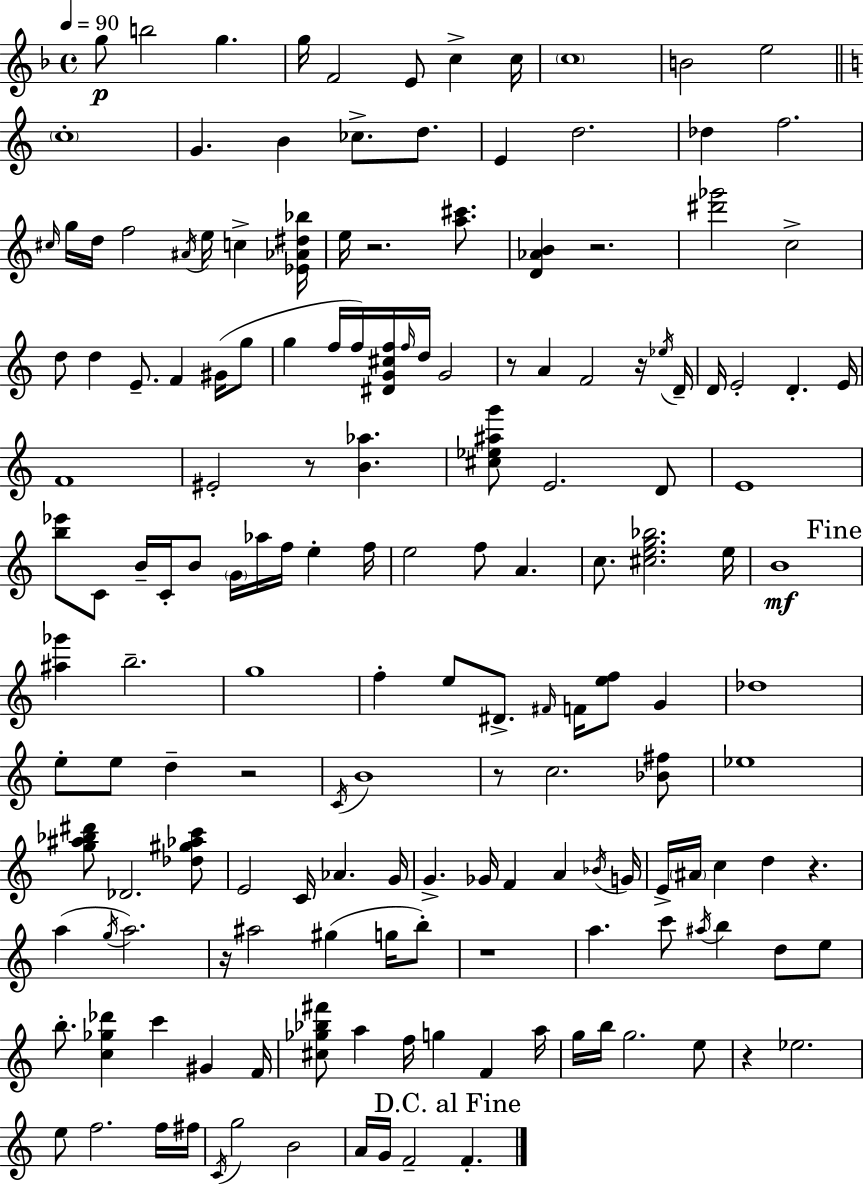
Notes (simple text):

G5/e B5/h G5/q. G5/s F4/h E4/e C5/q C5/s C5/w B4/h E5/h C5/w G4/q. B4/q Cb5/e. D5/e. E4/q D5/h. Db5/q F5/h. {C#5/s} G5/s D5/s F5/h {A#4/s} E5/s C5/q [Eb4,Ab4,D#5,Bb5]/s E5/s R/h. [A5,C#6]/e. [D4,Ab4,B4]/q R/h. [D#6,Gb6]/h C5/h D5/e D5/q E4/e. F4/q G#4/s G5/e G5/q F5/s F5/s [D#4,G4,C#5,F5]/s {F5/s} D5/s G4/h R/e A4/q F4/h R/s {Eb5/s} D4/s D4/s E4/h D4/q. E4/s F4/w E#4/h R/e [B4,Ab5]/q. [C#5,Eb5,A#5,G6]/e E4/h. D4/e E4/w [B5,Eb6]/e C4/e B4/s C4/s B4/e G4/s Ab5/s F5/s E5/q F5/s E5/h F5/e A4/q. C5/e. [C#5,E5,G5,Bb5]/h. E5/s B4/w [A#5,Gb6]/q B5/h. G5/w F5/q E5/e D#4/e. {F#4/s} F4/s [E5,F5]/e G4/q Db5/w E5/e E5/e D5/q R/h {C4/s} B4/w R/e C5/h. [Bb4,F#5]/e Eb5/w [G5,A#5,Bb5,D#6]/e Db4/h. [Db5,G#5,Ab5,C6]/e E4/h C4/s Ab4/q. G4/s G4/q. Gb4/s F4/q A4/q {Bb4/s} G4/s E4/s A#4/s C5/q D5/q R/q. A5/q {G5/s} A5/h. R/s A#5/h G#5/q G5/s B5/e R/w A5/q. C6/e {A#5/s} B5/q D5/e E5/e B5/e. [C5,Gb5,Db6]/q C6/q G#4/q F4/s [C#5,Gb5,Bb5,F#6]/e A5/q F5/s G5/q F4/q A5/s G5/s B5/s G5/h. E5/e R/q Eb5/h. E5/e F5/h. F5/s F#5/s {C4/s} G5/h B4/h A4/s G4/s F4/h F4/q.